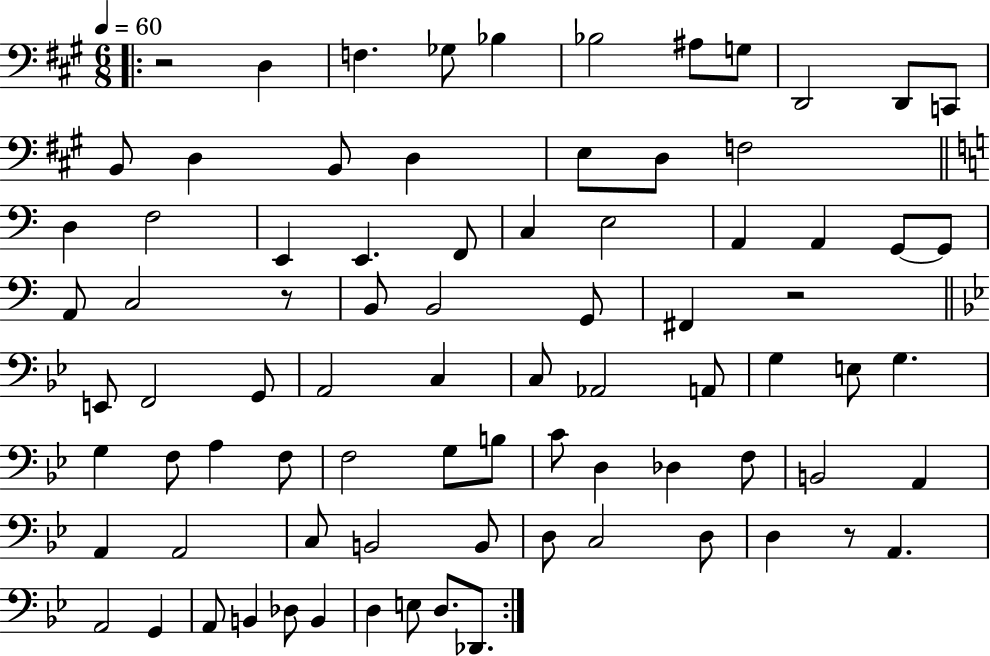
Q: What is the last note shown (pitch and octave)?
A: Db2